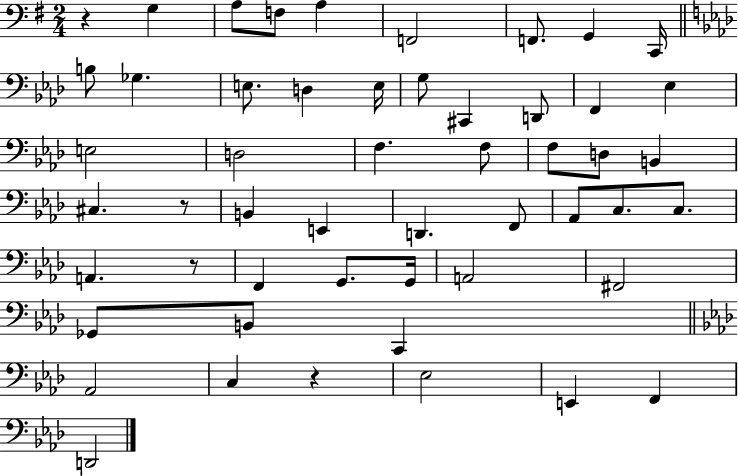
R/q G3/q A3/e F3/e A3/q F2/h F2/e. G2/q C2/s B3/e Gb3/q. E3/e. D3/q E3/s G3/e C#2/q D2/e F2/q Eb3/q E3/h D3/h F3/q. F3/e F3/e D3/e B2/q C#3/q. R/e B2/q E2/q D2/q. F2/e Ab2/e C3/e. C3/e. A2/q. R/e F2/q G2/e. G2/s A2/h F#2/h Gb2/e B2/e C2/q Ab2/h C3/q R/q Eb3/h E2/q F2/q D2/h